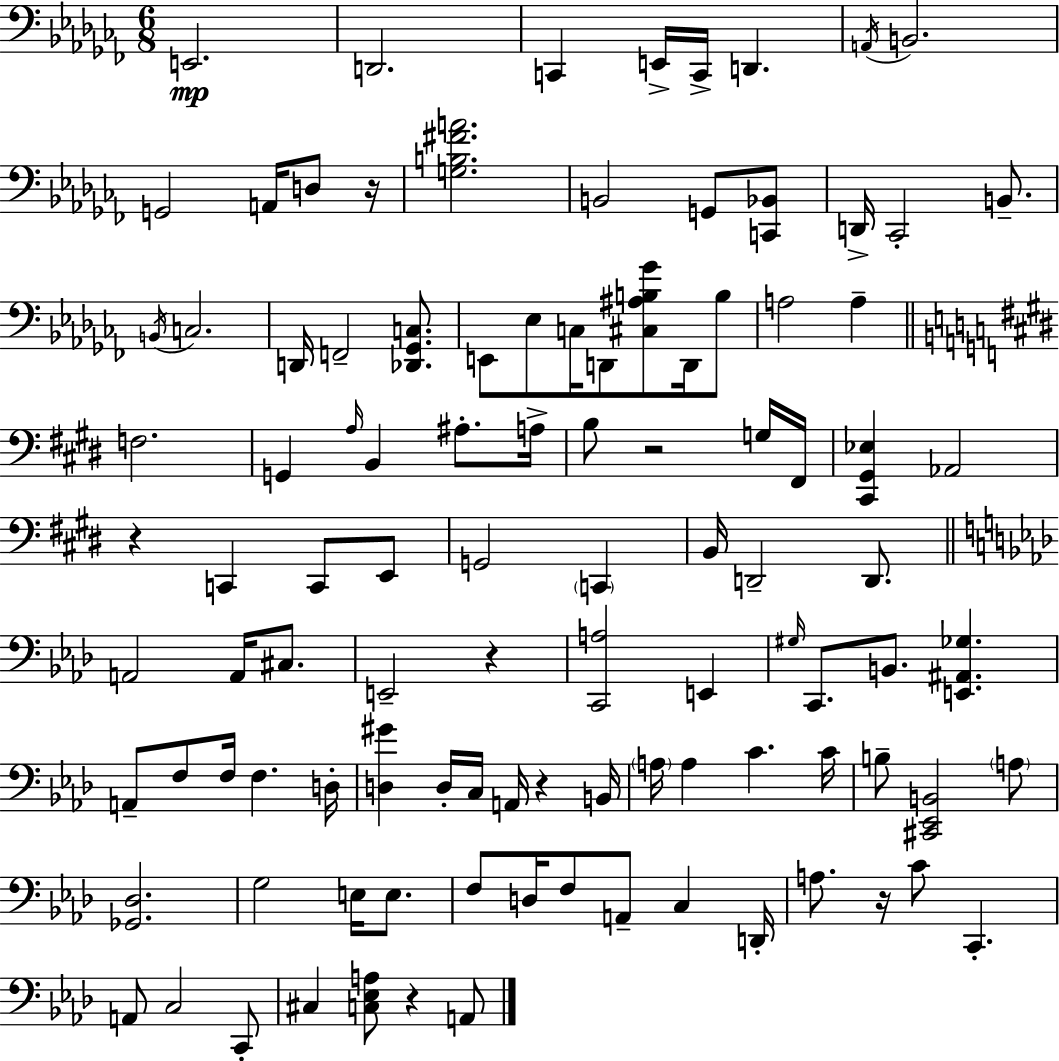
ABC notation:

X:1
T:
M:6/8
L:1/8
K:Abm clef=bass
!mp!=E,,6 | =D,,6 | =C,,2 !accent!=E,,/2 !accent!=C,,/2 =D,,3 | {/=A,,/2} =B,,6 |
=G,,4 =A,,/2 =D, z/2 | [=G,=B,^F=A]6 | =B,,4 =G,, [=C,,_B,,] | !accent!=D,,/2 .C,,4 !tenuto!=B,,3/2 |
{/=B,,/2} =C,6 | =D,,/2 !tenuto!=F,,4 [_D,,G,,=C,]3/2 | =E,, _E, =C,/2 =D,, [^C,^A,=B,G] =D,,/2 =B, | =A,4 !tenuto!=A,2 ||
K:E clef=bass
=F,6 | =G,,2 {A,/2} B,,2 .^A,3/2 !accent!=A,/2 | B, z4 =G,/2 F,,/2 | [C,,G,,_E,]2 _A,,4 |
z2 =C,,2 =C,, E,, | =G,,4 =C,,2 | B,,/2 !tenuto!=D,,4 =D,,3/2 ||
K:Ab clef=bass
=A,,4 =A,,/2 ^C,3/2 | !tenuto!=E,,4 z2 | [C,,=A,]4 =E,,2 | {^G,/2} C,,3/2 =B,,3/2 [=E,,^A,,_G,]3 |
!tenuto!=A,, F, F,/2 F,3 .=D,/2 | [=D,^G]2 .=D,/2 C,/2 =A,,/2 z2 =B,,/2 | =A,/2 =A,2 C3 C/2 | !tenuto!=B, [^C,,E,,=B,,]4 =A, |
[_G,,D,]6 | G,4 =E,/2 =E,3/2 | F, =D,/2 F, !tenuto!=A,, C,2 .=D,,/2 | =A,3/2 z/2 C .C,,3 |
=A,, C,4 .C,, | ^C,2 [=C,E,=A,] z2 =A,, |]